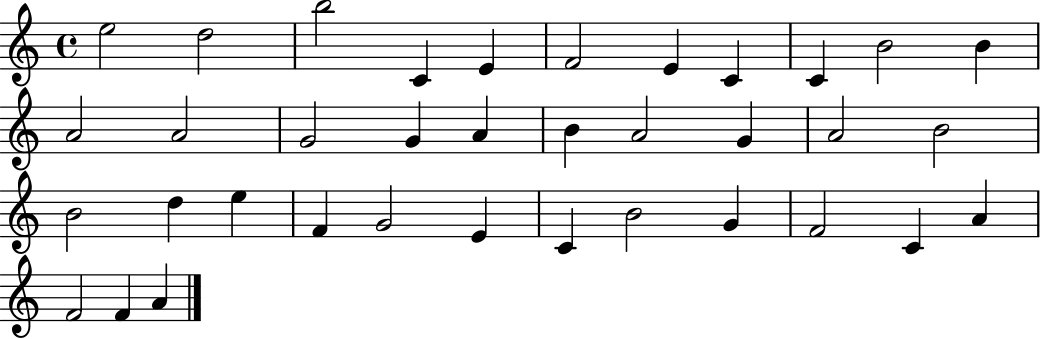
{
  \clef treble
  \time 4/4
  \defaultTimeSignature
  \key c \major
  e''2 d''2 | b''2 c'4 e'4 | f'2 e'4 c'4 | c'4 b'2 b'4 | \break a'2 a'2 | g'2 g'4 a'4 | b'4 a'2 g'4 | a'2 b'2 | \break b'2 d''4 e''4 | f'4 g'2 e'4 | c'4 b'2 g'4 | f'2 c'4 a'4 | \break f'2 f'4 a'4 | \bar "|."
}